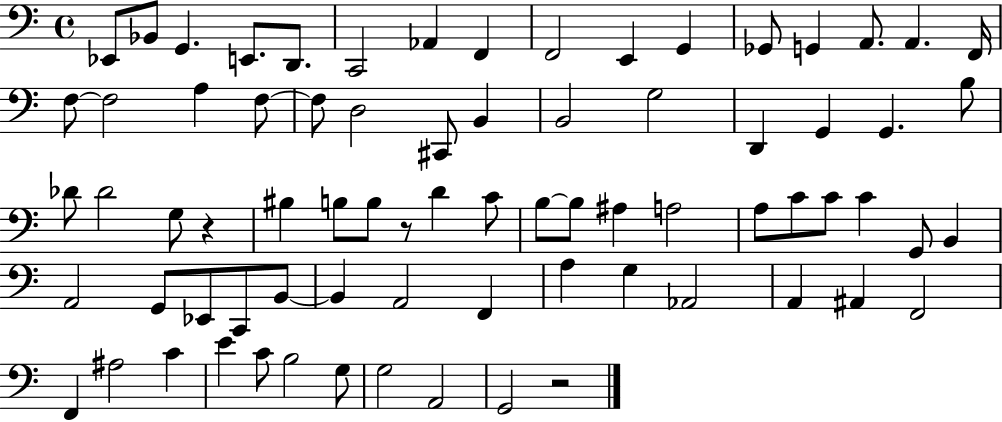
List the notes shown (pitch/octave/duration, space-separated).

Eb2/e Bb2/e G2/q. E2/e. D2/e. C2/h Ab2/q F2/q F2/h E2/q G2/q Gb2/e G2/q A2/e. A2/q. F2/s F3/e F3/h A3/q F3/e F3/e D3/h C#2/e B2/q B2/h G3/h D2/q G2/q G2/q. B3/e Db4/e Db4/h G3/e R/q B#3/q B3/e B3/e R/e D4/q C4/e B3/e B3/e A#3/q A3/h A3/e C4/e C4/e C4/q G2/e B2/q A2/h G2/e Eb2/e C2/e B2/e B2/q A2/h F2/q A3/q G3/q Ab2/h A2/q A#2/q F2/h F2/q A#3/h C4/q E4/q C4/e B3/h G3/e G3/h A2/h G2/h R/h